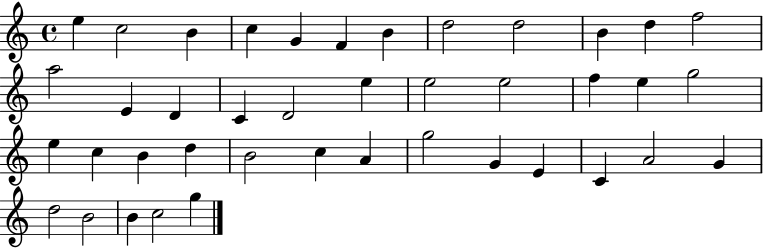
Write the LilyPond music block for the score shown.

{
  \clef treble
  \time 4/4
  \defaultTimeSignature
  \key c \major
  e''4 c''2 b'4 | c''4 g'4 f'4 b'4 | d''2 d''2 | b'4 d''4 f''2 | \break a''2 e'4 d'4 | c'4 d'2 e''4 | e''2 e''2 | f''4 e''4 g''2 | \break e''4 c''4 b'4 d''4 | b'2 c''4 a'4 | g''2 g'4 e'4 | c'4 a'2 g'4 | \break d''2 b'2 | b'4 c''2 g''4 | \bar "|."
}